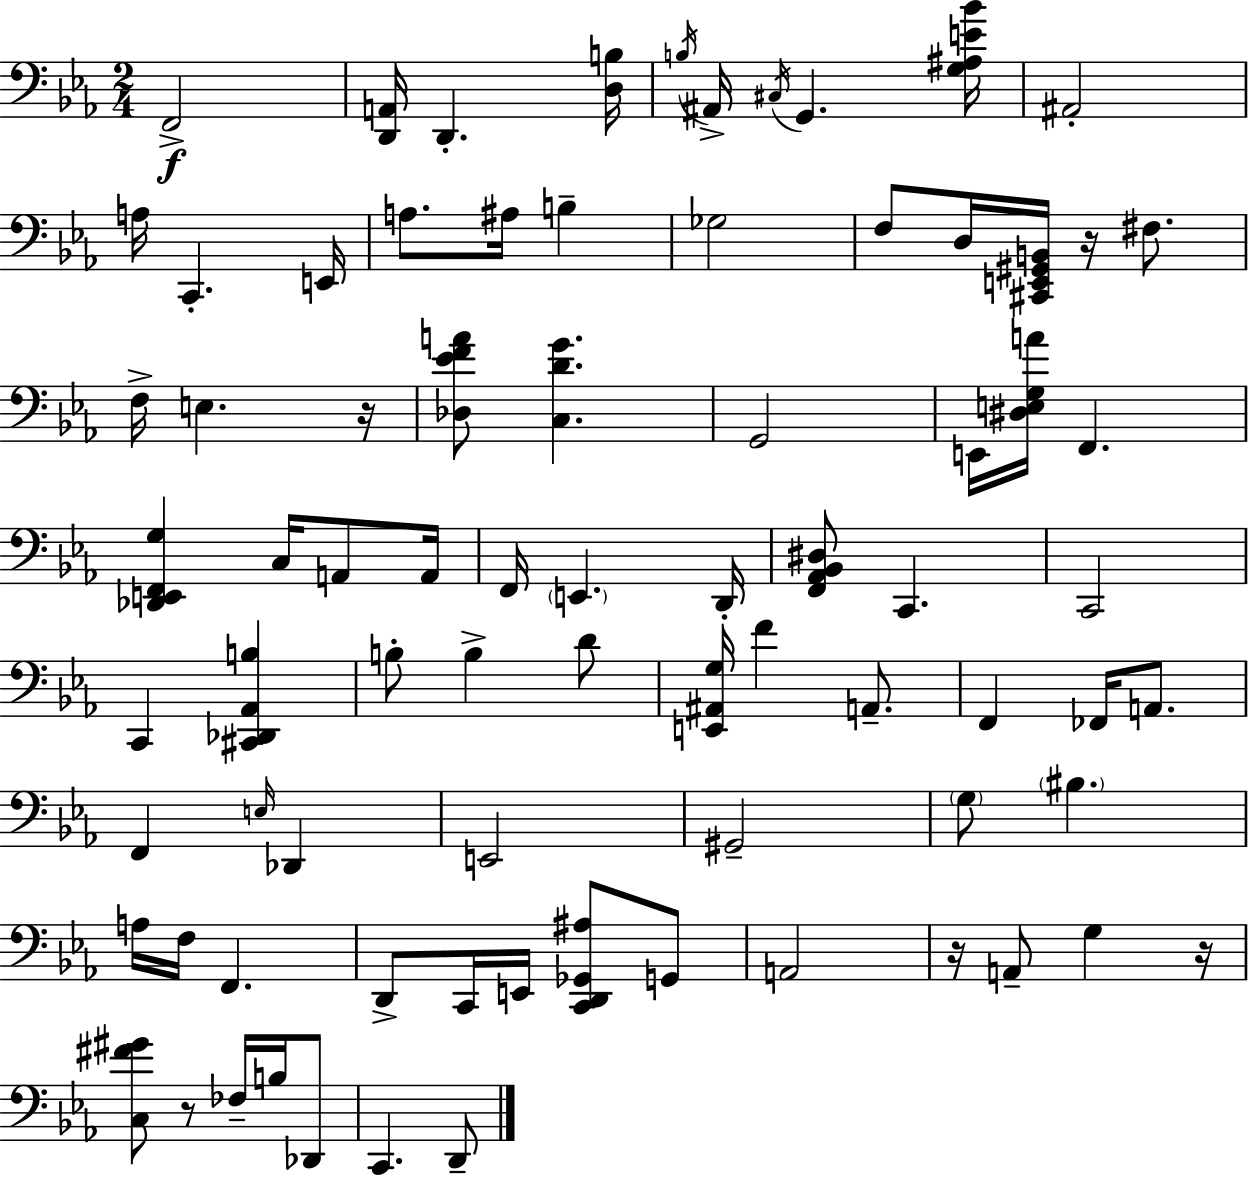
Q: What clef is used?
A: bass